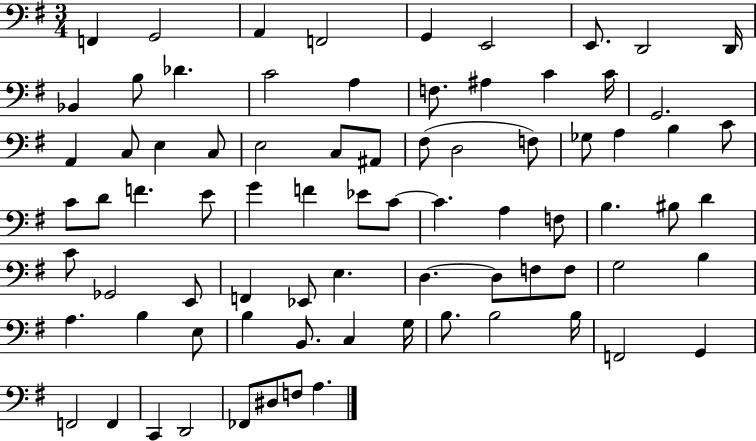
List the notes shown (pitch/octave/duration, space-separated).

F2/q G2/h A2/q F2/h G2/q E2/h E2/e. D2/h D2/s Bb2/q B3/e Db4/q. C4/h A3/q F3/e. A#3/q C4/q C4/s G2/h. A2/q C3/e E3/q C3/e E3/h C3/e A#2/e F#3/e D3/h F3/e Gb3/e A3/q B3/q C4/e C4/e D4/e F4/q. E4/e G4/q F4/q Eb4/e C4/e C4/q. A3/q F3/e B3/q. B#3/e D4/q C4/e Gb2/h E2/e F2/q Eb2/e E3/q. D3/q. D3/e F3/e F3/e G3/h B3/q A3/q. B3/q E3/e B3/q B2/e. C3/q G3/s B3/e. B3/h B3/s F2/h G2/q F2/h F2/q C2/q D2/h Fb2/e D#3/e F3/e A3/q.